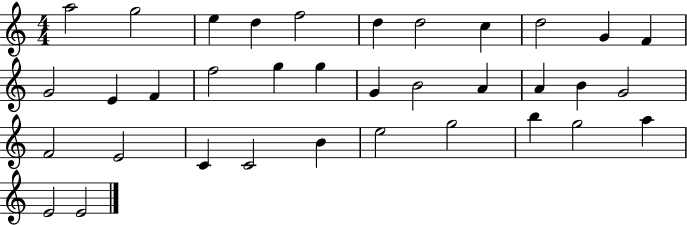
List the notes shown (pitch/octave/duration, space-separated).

A5/h G5/h E5/q D5/q F5/h D5/q D5/h C5/q D5/h G4/q F4/q G4/h E4/q F4/q F5/h G5/q G5/q G4/q B4/h A4/q A4/q B4/q G4/h F4/h E4/h C4/q C4/h B4/q E5/h G5/h B5/q G5/h A5/q E4/h E4/h